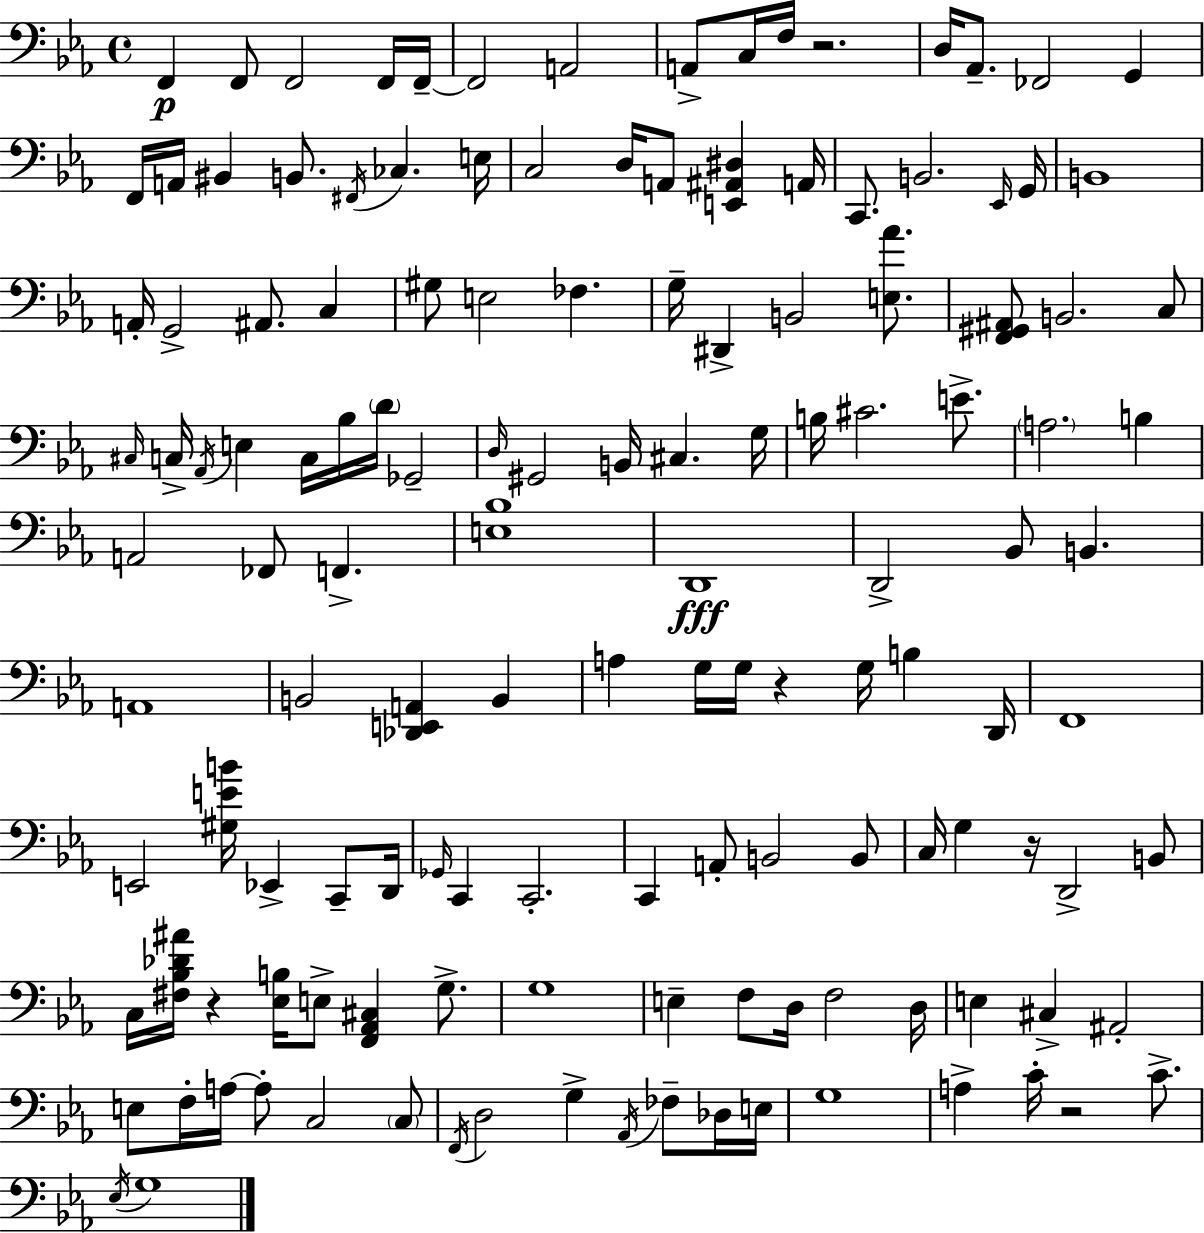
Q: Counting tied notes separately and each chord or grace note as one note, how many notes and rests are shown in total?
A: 137